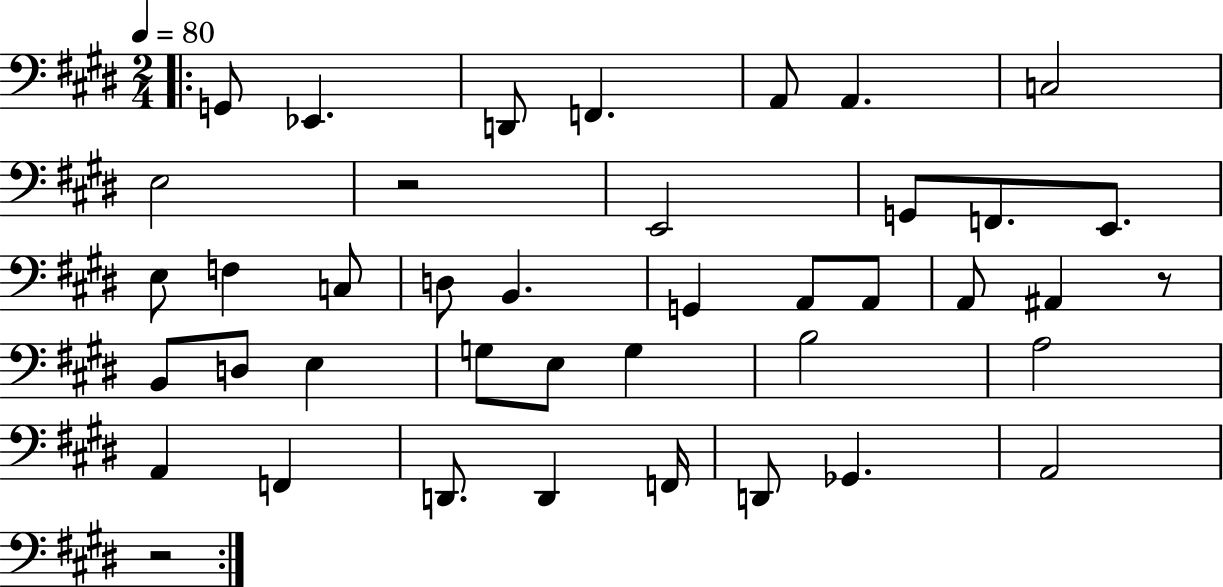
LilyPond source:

{
  \clef bass
  \numericTimeSignature
  \time 2/4
  \key e \major
  \tempo 4 = 80
  \repeat volta 2 { \bar ".|:" g,8 ees,4. | d,8 f,4. | a,8 a,4. | c2 | \break e2 | r2 | e,2 | g,8 f,8. e,8. | \break e8 f4 c8 | d8 b,4. | g,4 a,8 a,8 | a,8 ais,4 r8 | \break b,8 d8 e4 | g8 e8 g4 | b2 | a2 | \break a,4 f,4 | d,8. d,4 f,16 | d,8 ges,4. | a,2 | \break r2 | }
}